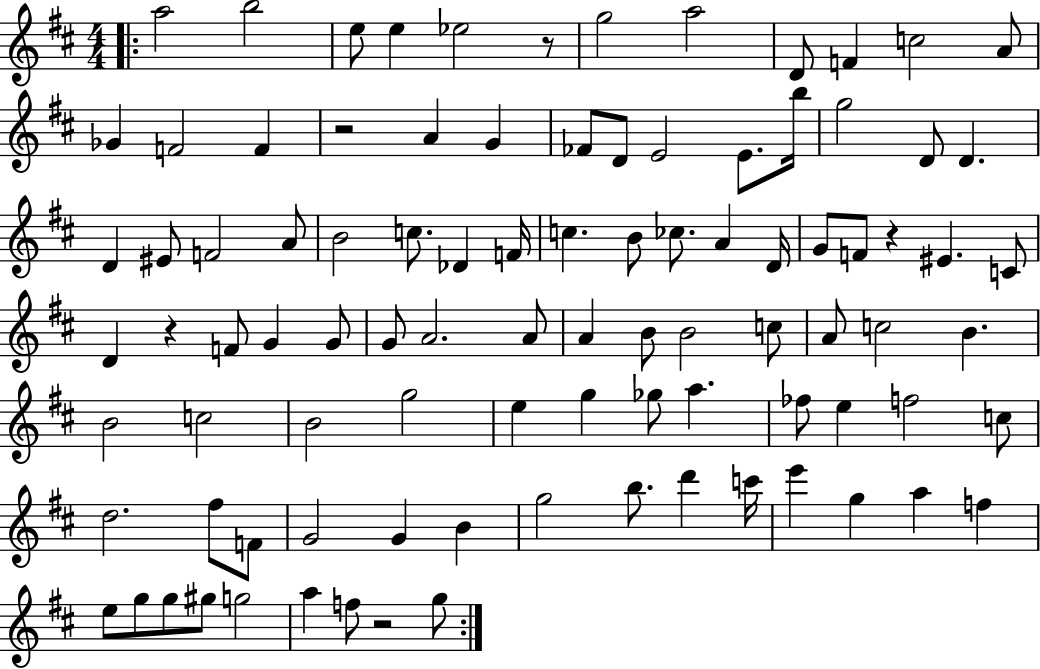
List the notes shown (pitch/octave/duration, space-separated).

A5/h B5/h E5/e E5/q Eb5/h R/e G5/h A5/h D4/e F4/q C5/h A4/e Gb4/q F4/h F4/q R/h A4/q G4/q Fb4/e D4/e E4/h E4/e. B5/s G5/h D4/e D4/q. D4/q E#4/e F4/h A4/e B4/h C5/e. Db4/q F4/s C5/q. B4/e Cb5/e. A4/q D4/s G4/e F4/e R/q E#4/q. C4/e D4/q R/q F4/e G4/q G4/e G4/e A4/h. A4/e A4/q B4/e B4/h C5/e A4/e C5/h B4/q. B4/h C5/h B4/h G5/h E5/q G5/q Gb5/e A5/q. Fb5/e E5/q F5/h C5/e D5/h. F#5/e F4/e G4/h G4/q B4/q G5/h B5/e. D6/q C6/s E6/q G5/q A5/q F5/q E5/e G5/e G5/e G#5/e G5/h A5/q F5/e R/h G5/e